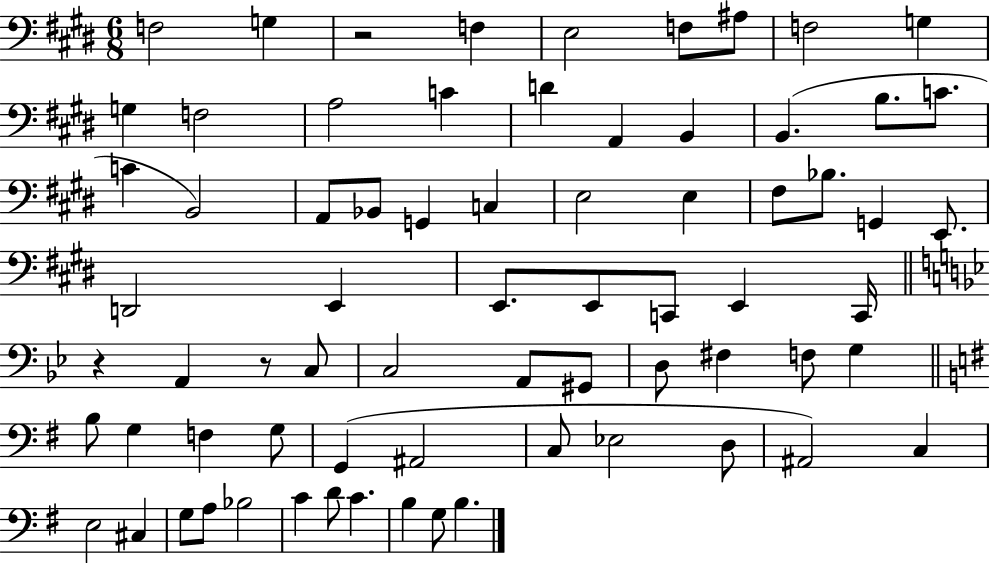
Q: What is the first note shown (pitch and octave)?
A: F3